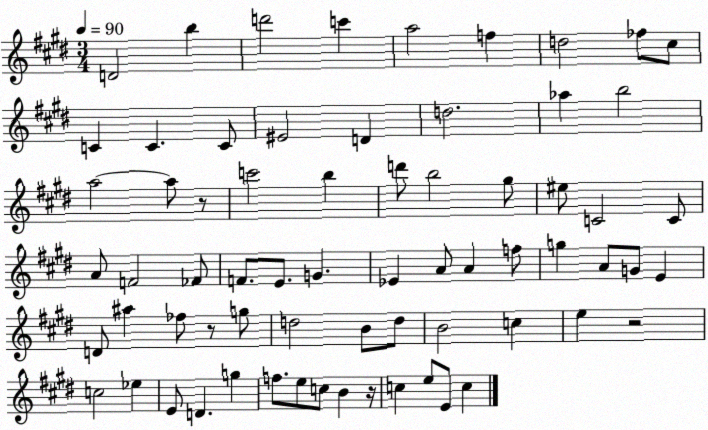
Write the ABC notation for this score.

X:1
T:
M:3/4
L:1/8
Q:1/4=90
K:E
=D4 b2 | =d'4 =c'2 | a4 =f2 | =d4 _f c |
=C2 =C3 =C | ^E4 =D2 | =d6 | _a2 b4 |
a4- a z | =c'4 b2 | =d' b4 g | ^e =C4 =C |
A =F4 _F | =F3/2 E3/2 =G3 | _E2 A A2 =f | =g2 A =G E2 |
=D ^a2 _f z =g | =d4 B =d | B4 =c2 | e2 z4 |
=c4 _e2 | E =D3 =g2 | =f3/2 e =c B2 z/2 | =c2 e E =c2 |]